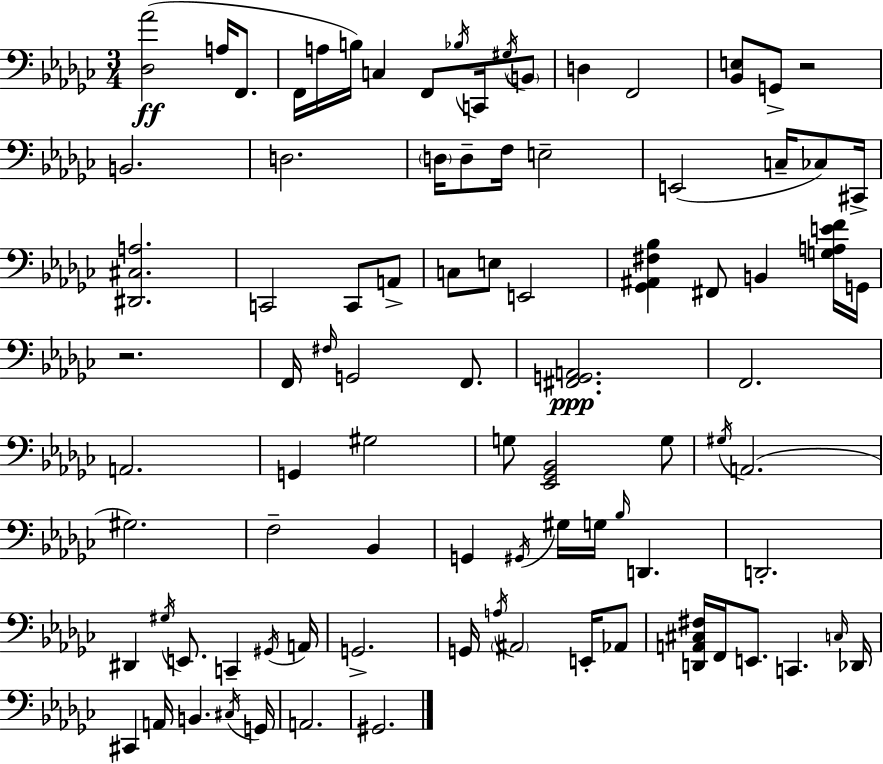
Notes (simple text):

[Db3,Ab4]/h A3/s F2/e. F2/s A3/s B3/s C3/q F2/e {Bb3/s} C2/s {G#3/s} B2/e D3/q F2/h [Bb2,E3]/e G2/e R/h B2/h. D3/h. D3/s D3/e F3/s E3/h E2/h C3/s Cb3/e C#2/s [D#2,C#3,A3]/h. C2/h C2/e A2/e C3/e E3/e E2/h [Gb2,A#2,F#3,Bb3]/q F#2/e B2/q [G3,A3,E4,F4]/s G2/s R/h. F2/s {F#3/s} G2/h F2/e. [F#2,G2,A2]/h. F2/h. A2/h. G2/q G#3/h G3/e [Eb2,Gb2,Bb2]/h G3/e {G#3/s} A2/h. G#3/h. F3/h Bb2/q G2/q {G#2/s} G#3/s G3/s {Bb3/s} D2/q. D2/h. D#2/q {G#3/s} E2/e. C2/q {G#2/s} A2/s G2/h. G2/s {A3/s} A#2/h E2/s Ab2/e [D2,A2,C#3,F#3]/s F2/s E2/e. C2/q. {C3/s} Db2/s C#2/q A2/s B2/q. {C#3/s} G2/s A2/h. G#2/h.